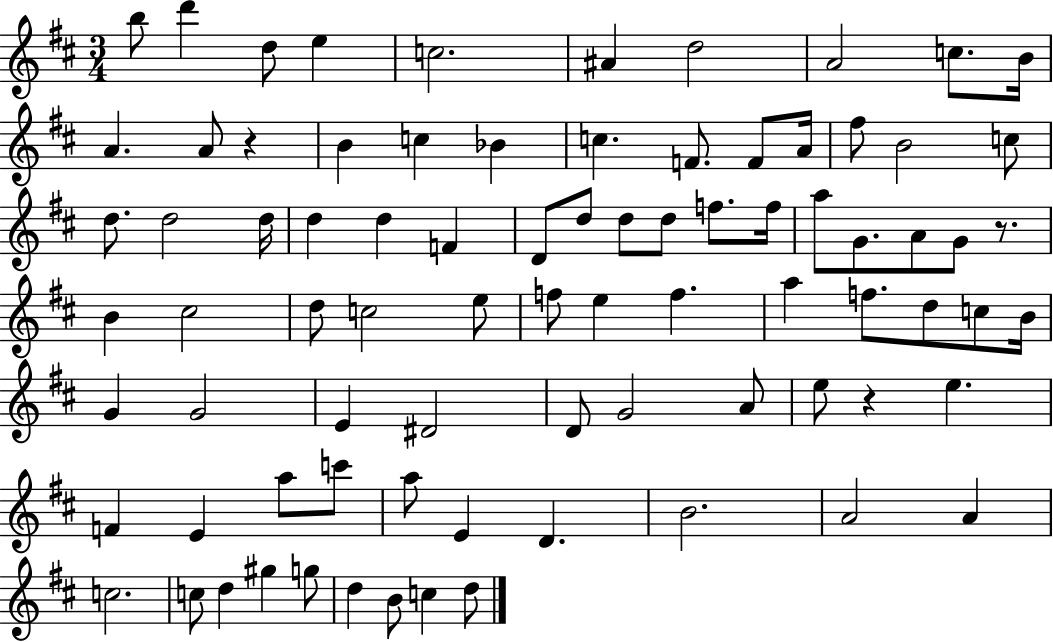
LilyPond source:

{
  \clef treble
  \numericTimeSignature
  \time 3/4
  \key d \major
  b''8 d'''4 d''8 e''4 | c''2. | ais'4 d''2 | a'2 c''8. b'16 | \break a'4. a'8 r4 | b'4 c''4 bes'4 | c''4. f'8. f'8 a'16 | fis''8 b'2 c''8 | \break d''8. d''2 d''16 | d''4 d''4 f'4 | d'8 d''8 d''8 d''8 f''8. f''16 | a''8 g'8. a'8 g'8 r8. | \break b'4 cis''2 | d''8 c''2 e''8 | f''8 e''4 f''4. | a''4 f''8. d''8 c''8 b'16 | \break g'4 g'2 | e'4 dis'2 | d'8 g'2 a'8 | e''8 r4 e''4. | \break f'4 e'4 a''8 c'''8 | a''8 e'4 d'4. | b'2. | a'2 a'4 | \break c''2. | c''8 d''4 gis''4 g''8 | d''4 b'8 c''4 d''8 | \bar "|."
}